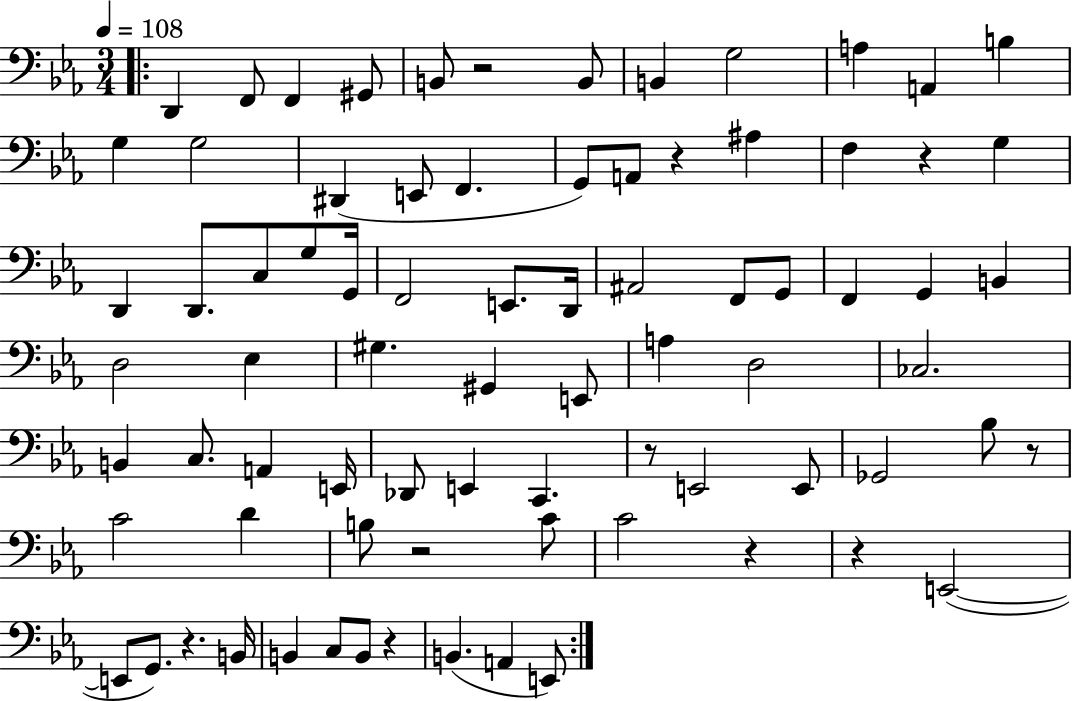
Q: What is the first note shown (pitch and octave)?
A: D2